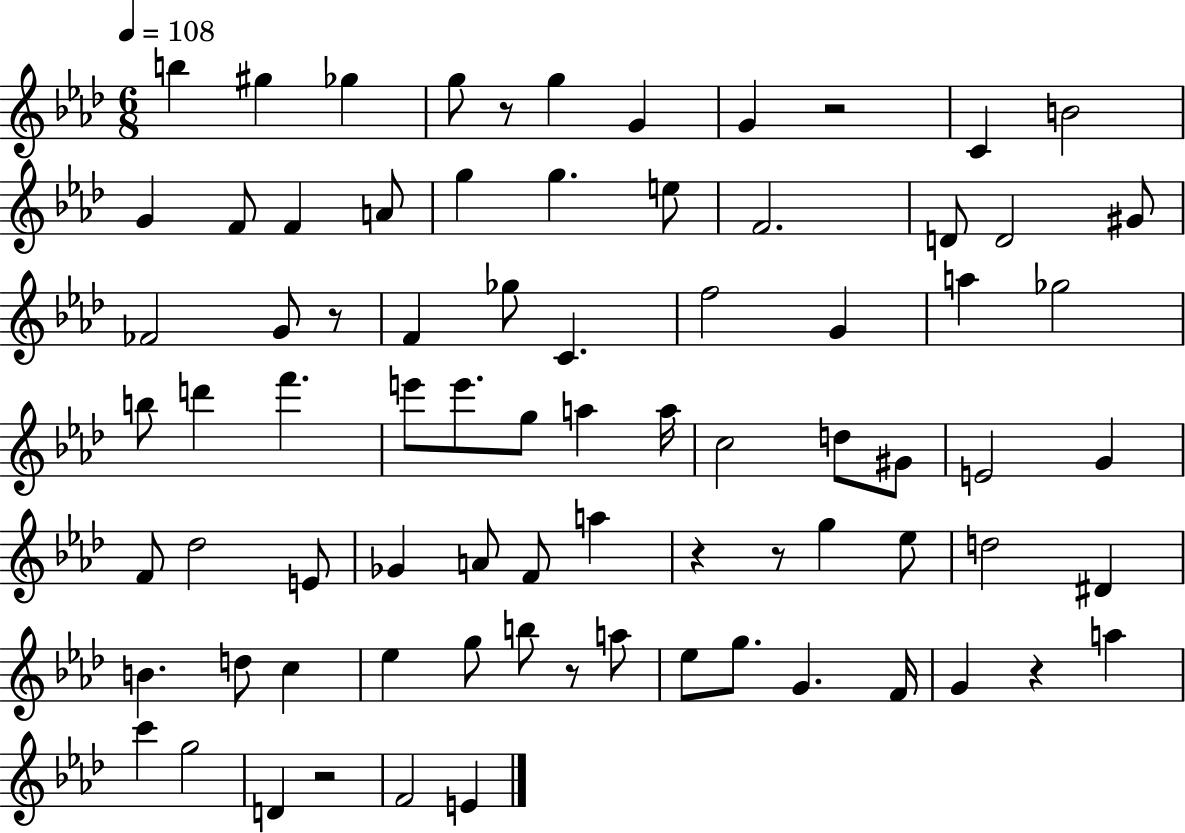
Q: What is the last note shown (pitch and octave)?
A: E4